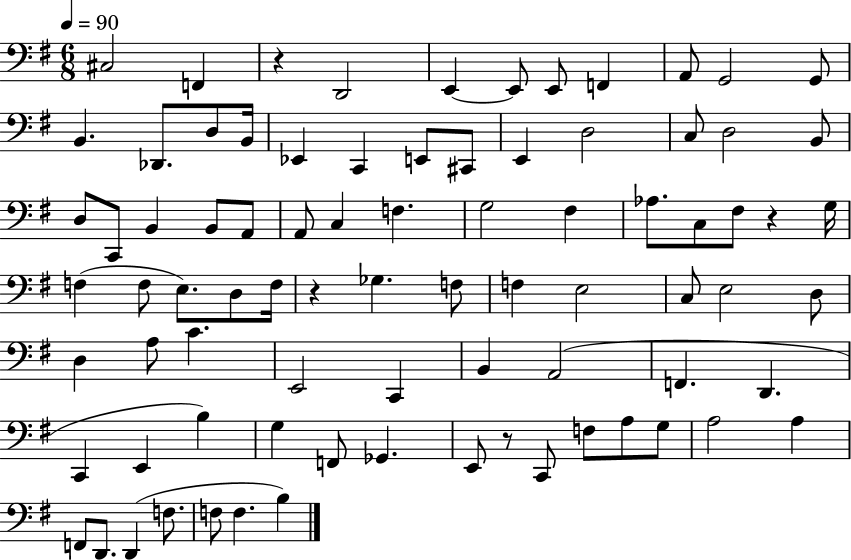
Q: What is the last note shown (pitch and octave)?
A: B3